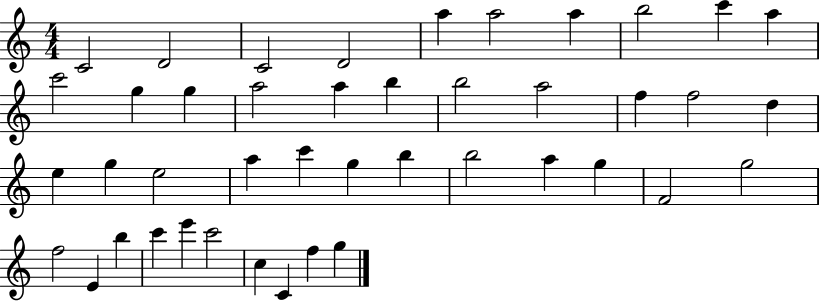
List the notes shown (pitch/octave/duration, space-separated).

C4/h D4/h C4/h D4/h A5/q A5/h A5/q B5/h C6/q A5/q C6/h G5/q G5/q A5/h A5/q B5/q B5/h A5/h F5/q F5/h D5/q E5/q G5/q E5/h A5/q C6/q G5/q B5/q B5/h A5/q G5/q F4/h G5/h F5/h E4/q B5/q C6/q E6/q C6/h C5/q C4/q F5/q G5/q